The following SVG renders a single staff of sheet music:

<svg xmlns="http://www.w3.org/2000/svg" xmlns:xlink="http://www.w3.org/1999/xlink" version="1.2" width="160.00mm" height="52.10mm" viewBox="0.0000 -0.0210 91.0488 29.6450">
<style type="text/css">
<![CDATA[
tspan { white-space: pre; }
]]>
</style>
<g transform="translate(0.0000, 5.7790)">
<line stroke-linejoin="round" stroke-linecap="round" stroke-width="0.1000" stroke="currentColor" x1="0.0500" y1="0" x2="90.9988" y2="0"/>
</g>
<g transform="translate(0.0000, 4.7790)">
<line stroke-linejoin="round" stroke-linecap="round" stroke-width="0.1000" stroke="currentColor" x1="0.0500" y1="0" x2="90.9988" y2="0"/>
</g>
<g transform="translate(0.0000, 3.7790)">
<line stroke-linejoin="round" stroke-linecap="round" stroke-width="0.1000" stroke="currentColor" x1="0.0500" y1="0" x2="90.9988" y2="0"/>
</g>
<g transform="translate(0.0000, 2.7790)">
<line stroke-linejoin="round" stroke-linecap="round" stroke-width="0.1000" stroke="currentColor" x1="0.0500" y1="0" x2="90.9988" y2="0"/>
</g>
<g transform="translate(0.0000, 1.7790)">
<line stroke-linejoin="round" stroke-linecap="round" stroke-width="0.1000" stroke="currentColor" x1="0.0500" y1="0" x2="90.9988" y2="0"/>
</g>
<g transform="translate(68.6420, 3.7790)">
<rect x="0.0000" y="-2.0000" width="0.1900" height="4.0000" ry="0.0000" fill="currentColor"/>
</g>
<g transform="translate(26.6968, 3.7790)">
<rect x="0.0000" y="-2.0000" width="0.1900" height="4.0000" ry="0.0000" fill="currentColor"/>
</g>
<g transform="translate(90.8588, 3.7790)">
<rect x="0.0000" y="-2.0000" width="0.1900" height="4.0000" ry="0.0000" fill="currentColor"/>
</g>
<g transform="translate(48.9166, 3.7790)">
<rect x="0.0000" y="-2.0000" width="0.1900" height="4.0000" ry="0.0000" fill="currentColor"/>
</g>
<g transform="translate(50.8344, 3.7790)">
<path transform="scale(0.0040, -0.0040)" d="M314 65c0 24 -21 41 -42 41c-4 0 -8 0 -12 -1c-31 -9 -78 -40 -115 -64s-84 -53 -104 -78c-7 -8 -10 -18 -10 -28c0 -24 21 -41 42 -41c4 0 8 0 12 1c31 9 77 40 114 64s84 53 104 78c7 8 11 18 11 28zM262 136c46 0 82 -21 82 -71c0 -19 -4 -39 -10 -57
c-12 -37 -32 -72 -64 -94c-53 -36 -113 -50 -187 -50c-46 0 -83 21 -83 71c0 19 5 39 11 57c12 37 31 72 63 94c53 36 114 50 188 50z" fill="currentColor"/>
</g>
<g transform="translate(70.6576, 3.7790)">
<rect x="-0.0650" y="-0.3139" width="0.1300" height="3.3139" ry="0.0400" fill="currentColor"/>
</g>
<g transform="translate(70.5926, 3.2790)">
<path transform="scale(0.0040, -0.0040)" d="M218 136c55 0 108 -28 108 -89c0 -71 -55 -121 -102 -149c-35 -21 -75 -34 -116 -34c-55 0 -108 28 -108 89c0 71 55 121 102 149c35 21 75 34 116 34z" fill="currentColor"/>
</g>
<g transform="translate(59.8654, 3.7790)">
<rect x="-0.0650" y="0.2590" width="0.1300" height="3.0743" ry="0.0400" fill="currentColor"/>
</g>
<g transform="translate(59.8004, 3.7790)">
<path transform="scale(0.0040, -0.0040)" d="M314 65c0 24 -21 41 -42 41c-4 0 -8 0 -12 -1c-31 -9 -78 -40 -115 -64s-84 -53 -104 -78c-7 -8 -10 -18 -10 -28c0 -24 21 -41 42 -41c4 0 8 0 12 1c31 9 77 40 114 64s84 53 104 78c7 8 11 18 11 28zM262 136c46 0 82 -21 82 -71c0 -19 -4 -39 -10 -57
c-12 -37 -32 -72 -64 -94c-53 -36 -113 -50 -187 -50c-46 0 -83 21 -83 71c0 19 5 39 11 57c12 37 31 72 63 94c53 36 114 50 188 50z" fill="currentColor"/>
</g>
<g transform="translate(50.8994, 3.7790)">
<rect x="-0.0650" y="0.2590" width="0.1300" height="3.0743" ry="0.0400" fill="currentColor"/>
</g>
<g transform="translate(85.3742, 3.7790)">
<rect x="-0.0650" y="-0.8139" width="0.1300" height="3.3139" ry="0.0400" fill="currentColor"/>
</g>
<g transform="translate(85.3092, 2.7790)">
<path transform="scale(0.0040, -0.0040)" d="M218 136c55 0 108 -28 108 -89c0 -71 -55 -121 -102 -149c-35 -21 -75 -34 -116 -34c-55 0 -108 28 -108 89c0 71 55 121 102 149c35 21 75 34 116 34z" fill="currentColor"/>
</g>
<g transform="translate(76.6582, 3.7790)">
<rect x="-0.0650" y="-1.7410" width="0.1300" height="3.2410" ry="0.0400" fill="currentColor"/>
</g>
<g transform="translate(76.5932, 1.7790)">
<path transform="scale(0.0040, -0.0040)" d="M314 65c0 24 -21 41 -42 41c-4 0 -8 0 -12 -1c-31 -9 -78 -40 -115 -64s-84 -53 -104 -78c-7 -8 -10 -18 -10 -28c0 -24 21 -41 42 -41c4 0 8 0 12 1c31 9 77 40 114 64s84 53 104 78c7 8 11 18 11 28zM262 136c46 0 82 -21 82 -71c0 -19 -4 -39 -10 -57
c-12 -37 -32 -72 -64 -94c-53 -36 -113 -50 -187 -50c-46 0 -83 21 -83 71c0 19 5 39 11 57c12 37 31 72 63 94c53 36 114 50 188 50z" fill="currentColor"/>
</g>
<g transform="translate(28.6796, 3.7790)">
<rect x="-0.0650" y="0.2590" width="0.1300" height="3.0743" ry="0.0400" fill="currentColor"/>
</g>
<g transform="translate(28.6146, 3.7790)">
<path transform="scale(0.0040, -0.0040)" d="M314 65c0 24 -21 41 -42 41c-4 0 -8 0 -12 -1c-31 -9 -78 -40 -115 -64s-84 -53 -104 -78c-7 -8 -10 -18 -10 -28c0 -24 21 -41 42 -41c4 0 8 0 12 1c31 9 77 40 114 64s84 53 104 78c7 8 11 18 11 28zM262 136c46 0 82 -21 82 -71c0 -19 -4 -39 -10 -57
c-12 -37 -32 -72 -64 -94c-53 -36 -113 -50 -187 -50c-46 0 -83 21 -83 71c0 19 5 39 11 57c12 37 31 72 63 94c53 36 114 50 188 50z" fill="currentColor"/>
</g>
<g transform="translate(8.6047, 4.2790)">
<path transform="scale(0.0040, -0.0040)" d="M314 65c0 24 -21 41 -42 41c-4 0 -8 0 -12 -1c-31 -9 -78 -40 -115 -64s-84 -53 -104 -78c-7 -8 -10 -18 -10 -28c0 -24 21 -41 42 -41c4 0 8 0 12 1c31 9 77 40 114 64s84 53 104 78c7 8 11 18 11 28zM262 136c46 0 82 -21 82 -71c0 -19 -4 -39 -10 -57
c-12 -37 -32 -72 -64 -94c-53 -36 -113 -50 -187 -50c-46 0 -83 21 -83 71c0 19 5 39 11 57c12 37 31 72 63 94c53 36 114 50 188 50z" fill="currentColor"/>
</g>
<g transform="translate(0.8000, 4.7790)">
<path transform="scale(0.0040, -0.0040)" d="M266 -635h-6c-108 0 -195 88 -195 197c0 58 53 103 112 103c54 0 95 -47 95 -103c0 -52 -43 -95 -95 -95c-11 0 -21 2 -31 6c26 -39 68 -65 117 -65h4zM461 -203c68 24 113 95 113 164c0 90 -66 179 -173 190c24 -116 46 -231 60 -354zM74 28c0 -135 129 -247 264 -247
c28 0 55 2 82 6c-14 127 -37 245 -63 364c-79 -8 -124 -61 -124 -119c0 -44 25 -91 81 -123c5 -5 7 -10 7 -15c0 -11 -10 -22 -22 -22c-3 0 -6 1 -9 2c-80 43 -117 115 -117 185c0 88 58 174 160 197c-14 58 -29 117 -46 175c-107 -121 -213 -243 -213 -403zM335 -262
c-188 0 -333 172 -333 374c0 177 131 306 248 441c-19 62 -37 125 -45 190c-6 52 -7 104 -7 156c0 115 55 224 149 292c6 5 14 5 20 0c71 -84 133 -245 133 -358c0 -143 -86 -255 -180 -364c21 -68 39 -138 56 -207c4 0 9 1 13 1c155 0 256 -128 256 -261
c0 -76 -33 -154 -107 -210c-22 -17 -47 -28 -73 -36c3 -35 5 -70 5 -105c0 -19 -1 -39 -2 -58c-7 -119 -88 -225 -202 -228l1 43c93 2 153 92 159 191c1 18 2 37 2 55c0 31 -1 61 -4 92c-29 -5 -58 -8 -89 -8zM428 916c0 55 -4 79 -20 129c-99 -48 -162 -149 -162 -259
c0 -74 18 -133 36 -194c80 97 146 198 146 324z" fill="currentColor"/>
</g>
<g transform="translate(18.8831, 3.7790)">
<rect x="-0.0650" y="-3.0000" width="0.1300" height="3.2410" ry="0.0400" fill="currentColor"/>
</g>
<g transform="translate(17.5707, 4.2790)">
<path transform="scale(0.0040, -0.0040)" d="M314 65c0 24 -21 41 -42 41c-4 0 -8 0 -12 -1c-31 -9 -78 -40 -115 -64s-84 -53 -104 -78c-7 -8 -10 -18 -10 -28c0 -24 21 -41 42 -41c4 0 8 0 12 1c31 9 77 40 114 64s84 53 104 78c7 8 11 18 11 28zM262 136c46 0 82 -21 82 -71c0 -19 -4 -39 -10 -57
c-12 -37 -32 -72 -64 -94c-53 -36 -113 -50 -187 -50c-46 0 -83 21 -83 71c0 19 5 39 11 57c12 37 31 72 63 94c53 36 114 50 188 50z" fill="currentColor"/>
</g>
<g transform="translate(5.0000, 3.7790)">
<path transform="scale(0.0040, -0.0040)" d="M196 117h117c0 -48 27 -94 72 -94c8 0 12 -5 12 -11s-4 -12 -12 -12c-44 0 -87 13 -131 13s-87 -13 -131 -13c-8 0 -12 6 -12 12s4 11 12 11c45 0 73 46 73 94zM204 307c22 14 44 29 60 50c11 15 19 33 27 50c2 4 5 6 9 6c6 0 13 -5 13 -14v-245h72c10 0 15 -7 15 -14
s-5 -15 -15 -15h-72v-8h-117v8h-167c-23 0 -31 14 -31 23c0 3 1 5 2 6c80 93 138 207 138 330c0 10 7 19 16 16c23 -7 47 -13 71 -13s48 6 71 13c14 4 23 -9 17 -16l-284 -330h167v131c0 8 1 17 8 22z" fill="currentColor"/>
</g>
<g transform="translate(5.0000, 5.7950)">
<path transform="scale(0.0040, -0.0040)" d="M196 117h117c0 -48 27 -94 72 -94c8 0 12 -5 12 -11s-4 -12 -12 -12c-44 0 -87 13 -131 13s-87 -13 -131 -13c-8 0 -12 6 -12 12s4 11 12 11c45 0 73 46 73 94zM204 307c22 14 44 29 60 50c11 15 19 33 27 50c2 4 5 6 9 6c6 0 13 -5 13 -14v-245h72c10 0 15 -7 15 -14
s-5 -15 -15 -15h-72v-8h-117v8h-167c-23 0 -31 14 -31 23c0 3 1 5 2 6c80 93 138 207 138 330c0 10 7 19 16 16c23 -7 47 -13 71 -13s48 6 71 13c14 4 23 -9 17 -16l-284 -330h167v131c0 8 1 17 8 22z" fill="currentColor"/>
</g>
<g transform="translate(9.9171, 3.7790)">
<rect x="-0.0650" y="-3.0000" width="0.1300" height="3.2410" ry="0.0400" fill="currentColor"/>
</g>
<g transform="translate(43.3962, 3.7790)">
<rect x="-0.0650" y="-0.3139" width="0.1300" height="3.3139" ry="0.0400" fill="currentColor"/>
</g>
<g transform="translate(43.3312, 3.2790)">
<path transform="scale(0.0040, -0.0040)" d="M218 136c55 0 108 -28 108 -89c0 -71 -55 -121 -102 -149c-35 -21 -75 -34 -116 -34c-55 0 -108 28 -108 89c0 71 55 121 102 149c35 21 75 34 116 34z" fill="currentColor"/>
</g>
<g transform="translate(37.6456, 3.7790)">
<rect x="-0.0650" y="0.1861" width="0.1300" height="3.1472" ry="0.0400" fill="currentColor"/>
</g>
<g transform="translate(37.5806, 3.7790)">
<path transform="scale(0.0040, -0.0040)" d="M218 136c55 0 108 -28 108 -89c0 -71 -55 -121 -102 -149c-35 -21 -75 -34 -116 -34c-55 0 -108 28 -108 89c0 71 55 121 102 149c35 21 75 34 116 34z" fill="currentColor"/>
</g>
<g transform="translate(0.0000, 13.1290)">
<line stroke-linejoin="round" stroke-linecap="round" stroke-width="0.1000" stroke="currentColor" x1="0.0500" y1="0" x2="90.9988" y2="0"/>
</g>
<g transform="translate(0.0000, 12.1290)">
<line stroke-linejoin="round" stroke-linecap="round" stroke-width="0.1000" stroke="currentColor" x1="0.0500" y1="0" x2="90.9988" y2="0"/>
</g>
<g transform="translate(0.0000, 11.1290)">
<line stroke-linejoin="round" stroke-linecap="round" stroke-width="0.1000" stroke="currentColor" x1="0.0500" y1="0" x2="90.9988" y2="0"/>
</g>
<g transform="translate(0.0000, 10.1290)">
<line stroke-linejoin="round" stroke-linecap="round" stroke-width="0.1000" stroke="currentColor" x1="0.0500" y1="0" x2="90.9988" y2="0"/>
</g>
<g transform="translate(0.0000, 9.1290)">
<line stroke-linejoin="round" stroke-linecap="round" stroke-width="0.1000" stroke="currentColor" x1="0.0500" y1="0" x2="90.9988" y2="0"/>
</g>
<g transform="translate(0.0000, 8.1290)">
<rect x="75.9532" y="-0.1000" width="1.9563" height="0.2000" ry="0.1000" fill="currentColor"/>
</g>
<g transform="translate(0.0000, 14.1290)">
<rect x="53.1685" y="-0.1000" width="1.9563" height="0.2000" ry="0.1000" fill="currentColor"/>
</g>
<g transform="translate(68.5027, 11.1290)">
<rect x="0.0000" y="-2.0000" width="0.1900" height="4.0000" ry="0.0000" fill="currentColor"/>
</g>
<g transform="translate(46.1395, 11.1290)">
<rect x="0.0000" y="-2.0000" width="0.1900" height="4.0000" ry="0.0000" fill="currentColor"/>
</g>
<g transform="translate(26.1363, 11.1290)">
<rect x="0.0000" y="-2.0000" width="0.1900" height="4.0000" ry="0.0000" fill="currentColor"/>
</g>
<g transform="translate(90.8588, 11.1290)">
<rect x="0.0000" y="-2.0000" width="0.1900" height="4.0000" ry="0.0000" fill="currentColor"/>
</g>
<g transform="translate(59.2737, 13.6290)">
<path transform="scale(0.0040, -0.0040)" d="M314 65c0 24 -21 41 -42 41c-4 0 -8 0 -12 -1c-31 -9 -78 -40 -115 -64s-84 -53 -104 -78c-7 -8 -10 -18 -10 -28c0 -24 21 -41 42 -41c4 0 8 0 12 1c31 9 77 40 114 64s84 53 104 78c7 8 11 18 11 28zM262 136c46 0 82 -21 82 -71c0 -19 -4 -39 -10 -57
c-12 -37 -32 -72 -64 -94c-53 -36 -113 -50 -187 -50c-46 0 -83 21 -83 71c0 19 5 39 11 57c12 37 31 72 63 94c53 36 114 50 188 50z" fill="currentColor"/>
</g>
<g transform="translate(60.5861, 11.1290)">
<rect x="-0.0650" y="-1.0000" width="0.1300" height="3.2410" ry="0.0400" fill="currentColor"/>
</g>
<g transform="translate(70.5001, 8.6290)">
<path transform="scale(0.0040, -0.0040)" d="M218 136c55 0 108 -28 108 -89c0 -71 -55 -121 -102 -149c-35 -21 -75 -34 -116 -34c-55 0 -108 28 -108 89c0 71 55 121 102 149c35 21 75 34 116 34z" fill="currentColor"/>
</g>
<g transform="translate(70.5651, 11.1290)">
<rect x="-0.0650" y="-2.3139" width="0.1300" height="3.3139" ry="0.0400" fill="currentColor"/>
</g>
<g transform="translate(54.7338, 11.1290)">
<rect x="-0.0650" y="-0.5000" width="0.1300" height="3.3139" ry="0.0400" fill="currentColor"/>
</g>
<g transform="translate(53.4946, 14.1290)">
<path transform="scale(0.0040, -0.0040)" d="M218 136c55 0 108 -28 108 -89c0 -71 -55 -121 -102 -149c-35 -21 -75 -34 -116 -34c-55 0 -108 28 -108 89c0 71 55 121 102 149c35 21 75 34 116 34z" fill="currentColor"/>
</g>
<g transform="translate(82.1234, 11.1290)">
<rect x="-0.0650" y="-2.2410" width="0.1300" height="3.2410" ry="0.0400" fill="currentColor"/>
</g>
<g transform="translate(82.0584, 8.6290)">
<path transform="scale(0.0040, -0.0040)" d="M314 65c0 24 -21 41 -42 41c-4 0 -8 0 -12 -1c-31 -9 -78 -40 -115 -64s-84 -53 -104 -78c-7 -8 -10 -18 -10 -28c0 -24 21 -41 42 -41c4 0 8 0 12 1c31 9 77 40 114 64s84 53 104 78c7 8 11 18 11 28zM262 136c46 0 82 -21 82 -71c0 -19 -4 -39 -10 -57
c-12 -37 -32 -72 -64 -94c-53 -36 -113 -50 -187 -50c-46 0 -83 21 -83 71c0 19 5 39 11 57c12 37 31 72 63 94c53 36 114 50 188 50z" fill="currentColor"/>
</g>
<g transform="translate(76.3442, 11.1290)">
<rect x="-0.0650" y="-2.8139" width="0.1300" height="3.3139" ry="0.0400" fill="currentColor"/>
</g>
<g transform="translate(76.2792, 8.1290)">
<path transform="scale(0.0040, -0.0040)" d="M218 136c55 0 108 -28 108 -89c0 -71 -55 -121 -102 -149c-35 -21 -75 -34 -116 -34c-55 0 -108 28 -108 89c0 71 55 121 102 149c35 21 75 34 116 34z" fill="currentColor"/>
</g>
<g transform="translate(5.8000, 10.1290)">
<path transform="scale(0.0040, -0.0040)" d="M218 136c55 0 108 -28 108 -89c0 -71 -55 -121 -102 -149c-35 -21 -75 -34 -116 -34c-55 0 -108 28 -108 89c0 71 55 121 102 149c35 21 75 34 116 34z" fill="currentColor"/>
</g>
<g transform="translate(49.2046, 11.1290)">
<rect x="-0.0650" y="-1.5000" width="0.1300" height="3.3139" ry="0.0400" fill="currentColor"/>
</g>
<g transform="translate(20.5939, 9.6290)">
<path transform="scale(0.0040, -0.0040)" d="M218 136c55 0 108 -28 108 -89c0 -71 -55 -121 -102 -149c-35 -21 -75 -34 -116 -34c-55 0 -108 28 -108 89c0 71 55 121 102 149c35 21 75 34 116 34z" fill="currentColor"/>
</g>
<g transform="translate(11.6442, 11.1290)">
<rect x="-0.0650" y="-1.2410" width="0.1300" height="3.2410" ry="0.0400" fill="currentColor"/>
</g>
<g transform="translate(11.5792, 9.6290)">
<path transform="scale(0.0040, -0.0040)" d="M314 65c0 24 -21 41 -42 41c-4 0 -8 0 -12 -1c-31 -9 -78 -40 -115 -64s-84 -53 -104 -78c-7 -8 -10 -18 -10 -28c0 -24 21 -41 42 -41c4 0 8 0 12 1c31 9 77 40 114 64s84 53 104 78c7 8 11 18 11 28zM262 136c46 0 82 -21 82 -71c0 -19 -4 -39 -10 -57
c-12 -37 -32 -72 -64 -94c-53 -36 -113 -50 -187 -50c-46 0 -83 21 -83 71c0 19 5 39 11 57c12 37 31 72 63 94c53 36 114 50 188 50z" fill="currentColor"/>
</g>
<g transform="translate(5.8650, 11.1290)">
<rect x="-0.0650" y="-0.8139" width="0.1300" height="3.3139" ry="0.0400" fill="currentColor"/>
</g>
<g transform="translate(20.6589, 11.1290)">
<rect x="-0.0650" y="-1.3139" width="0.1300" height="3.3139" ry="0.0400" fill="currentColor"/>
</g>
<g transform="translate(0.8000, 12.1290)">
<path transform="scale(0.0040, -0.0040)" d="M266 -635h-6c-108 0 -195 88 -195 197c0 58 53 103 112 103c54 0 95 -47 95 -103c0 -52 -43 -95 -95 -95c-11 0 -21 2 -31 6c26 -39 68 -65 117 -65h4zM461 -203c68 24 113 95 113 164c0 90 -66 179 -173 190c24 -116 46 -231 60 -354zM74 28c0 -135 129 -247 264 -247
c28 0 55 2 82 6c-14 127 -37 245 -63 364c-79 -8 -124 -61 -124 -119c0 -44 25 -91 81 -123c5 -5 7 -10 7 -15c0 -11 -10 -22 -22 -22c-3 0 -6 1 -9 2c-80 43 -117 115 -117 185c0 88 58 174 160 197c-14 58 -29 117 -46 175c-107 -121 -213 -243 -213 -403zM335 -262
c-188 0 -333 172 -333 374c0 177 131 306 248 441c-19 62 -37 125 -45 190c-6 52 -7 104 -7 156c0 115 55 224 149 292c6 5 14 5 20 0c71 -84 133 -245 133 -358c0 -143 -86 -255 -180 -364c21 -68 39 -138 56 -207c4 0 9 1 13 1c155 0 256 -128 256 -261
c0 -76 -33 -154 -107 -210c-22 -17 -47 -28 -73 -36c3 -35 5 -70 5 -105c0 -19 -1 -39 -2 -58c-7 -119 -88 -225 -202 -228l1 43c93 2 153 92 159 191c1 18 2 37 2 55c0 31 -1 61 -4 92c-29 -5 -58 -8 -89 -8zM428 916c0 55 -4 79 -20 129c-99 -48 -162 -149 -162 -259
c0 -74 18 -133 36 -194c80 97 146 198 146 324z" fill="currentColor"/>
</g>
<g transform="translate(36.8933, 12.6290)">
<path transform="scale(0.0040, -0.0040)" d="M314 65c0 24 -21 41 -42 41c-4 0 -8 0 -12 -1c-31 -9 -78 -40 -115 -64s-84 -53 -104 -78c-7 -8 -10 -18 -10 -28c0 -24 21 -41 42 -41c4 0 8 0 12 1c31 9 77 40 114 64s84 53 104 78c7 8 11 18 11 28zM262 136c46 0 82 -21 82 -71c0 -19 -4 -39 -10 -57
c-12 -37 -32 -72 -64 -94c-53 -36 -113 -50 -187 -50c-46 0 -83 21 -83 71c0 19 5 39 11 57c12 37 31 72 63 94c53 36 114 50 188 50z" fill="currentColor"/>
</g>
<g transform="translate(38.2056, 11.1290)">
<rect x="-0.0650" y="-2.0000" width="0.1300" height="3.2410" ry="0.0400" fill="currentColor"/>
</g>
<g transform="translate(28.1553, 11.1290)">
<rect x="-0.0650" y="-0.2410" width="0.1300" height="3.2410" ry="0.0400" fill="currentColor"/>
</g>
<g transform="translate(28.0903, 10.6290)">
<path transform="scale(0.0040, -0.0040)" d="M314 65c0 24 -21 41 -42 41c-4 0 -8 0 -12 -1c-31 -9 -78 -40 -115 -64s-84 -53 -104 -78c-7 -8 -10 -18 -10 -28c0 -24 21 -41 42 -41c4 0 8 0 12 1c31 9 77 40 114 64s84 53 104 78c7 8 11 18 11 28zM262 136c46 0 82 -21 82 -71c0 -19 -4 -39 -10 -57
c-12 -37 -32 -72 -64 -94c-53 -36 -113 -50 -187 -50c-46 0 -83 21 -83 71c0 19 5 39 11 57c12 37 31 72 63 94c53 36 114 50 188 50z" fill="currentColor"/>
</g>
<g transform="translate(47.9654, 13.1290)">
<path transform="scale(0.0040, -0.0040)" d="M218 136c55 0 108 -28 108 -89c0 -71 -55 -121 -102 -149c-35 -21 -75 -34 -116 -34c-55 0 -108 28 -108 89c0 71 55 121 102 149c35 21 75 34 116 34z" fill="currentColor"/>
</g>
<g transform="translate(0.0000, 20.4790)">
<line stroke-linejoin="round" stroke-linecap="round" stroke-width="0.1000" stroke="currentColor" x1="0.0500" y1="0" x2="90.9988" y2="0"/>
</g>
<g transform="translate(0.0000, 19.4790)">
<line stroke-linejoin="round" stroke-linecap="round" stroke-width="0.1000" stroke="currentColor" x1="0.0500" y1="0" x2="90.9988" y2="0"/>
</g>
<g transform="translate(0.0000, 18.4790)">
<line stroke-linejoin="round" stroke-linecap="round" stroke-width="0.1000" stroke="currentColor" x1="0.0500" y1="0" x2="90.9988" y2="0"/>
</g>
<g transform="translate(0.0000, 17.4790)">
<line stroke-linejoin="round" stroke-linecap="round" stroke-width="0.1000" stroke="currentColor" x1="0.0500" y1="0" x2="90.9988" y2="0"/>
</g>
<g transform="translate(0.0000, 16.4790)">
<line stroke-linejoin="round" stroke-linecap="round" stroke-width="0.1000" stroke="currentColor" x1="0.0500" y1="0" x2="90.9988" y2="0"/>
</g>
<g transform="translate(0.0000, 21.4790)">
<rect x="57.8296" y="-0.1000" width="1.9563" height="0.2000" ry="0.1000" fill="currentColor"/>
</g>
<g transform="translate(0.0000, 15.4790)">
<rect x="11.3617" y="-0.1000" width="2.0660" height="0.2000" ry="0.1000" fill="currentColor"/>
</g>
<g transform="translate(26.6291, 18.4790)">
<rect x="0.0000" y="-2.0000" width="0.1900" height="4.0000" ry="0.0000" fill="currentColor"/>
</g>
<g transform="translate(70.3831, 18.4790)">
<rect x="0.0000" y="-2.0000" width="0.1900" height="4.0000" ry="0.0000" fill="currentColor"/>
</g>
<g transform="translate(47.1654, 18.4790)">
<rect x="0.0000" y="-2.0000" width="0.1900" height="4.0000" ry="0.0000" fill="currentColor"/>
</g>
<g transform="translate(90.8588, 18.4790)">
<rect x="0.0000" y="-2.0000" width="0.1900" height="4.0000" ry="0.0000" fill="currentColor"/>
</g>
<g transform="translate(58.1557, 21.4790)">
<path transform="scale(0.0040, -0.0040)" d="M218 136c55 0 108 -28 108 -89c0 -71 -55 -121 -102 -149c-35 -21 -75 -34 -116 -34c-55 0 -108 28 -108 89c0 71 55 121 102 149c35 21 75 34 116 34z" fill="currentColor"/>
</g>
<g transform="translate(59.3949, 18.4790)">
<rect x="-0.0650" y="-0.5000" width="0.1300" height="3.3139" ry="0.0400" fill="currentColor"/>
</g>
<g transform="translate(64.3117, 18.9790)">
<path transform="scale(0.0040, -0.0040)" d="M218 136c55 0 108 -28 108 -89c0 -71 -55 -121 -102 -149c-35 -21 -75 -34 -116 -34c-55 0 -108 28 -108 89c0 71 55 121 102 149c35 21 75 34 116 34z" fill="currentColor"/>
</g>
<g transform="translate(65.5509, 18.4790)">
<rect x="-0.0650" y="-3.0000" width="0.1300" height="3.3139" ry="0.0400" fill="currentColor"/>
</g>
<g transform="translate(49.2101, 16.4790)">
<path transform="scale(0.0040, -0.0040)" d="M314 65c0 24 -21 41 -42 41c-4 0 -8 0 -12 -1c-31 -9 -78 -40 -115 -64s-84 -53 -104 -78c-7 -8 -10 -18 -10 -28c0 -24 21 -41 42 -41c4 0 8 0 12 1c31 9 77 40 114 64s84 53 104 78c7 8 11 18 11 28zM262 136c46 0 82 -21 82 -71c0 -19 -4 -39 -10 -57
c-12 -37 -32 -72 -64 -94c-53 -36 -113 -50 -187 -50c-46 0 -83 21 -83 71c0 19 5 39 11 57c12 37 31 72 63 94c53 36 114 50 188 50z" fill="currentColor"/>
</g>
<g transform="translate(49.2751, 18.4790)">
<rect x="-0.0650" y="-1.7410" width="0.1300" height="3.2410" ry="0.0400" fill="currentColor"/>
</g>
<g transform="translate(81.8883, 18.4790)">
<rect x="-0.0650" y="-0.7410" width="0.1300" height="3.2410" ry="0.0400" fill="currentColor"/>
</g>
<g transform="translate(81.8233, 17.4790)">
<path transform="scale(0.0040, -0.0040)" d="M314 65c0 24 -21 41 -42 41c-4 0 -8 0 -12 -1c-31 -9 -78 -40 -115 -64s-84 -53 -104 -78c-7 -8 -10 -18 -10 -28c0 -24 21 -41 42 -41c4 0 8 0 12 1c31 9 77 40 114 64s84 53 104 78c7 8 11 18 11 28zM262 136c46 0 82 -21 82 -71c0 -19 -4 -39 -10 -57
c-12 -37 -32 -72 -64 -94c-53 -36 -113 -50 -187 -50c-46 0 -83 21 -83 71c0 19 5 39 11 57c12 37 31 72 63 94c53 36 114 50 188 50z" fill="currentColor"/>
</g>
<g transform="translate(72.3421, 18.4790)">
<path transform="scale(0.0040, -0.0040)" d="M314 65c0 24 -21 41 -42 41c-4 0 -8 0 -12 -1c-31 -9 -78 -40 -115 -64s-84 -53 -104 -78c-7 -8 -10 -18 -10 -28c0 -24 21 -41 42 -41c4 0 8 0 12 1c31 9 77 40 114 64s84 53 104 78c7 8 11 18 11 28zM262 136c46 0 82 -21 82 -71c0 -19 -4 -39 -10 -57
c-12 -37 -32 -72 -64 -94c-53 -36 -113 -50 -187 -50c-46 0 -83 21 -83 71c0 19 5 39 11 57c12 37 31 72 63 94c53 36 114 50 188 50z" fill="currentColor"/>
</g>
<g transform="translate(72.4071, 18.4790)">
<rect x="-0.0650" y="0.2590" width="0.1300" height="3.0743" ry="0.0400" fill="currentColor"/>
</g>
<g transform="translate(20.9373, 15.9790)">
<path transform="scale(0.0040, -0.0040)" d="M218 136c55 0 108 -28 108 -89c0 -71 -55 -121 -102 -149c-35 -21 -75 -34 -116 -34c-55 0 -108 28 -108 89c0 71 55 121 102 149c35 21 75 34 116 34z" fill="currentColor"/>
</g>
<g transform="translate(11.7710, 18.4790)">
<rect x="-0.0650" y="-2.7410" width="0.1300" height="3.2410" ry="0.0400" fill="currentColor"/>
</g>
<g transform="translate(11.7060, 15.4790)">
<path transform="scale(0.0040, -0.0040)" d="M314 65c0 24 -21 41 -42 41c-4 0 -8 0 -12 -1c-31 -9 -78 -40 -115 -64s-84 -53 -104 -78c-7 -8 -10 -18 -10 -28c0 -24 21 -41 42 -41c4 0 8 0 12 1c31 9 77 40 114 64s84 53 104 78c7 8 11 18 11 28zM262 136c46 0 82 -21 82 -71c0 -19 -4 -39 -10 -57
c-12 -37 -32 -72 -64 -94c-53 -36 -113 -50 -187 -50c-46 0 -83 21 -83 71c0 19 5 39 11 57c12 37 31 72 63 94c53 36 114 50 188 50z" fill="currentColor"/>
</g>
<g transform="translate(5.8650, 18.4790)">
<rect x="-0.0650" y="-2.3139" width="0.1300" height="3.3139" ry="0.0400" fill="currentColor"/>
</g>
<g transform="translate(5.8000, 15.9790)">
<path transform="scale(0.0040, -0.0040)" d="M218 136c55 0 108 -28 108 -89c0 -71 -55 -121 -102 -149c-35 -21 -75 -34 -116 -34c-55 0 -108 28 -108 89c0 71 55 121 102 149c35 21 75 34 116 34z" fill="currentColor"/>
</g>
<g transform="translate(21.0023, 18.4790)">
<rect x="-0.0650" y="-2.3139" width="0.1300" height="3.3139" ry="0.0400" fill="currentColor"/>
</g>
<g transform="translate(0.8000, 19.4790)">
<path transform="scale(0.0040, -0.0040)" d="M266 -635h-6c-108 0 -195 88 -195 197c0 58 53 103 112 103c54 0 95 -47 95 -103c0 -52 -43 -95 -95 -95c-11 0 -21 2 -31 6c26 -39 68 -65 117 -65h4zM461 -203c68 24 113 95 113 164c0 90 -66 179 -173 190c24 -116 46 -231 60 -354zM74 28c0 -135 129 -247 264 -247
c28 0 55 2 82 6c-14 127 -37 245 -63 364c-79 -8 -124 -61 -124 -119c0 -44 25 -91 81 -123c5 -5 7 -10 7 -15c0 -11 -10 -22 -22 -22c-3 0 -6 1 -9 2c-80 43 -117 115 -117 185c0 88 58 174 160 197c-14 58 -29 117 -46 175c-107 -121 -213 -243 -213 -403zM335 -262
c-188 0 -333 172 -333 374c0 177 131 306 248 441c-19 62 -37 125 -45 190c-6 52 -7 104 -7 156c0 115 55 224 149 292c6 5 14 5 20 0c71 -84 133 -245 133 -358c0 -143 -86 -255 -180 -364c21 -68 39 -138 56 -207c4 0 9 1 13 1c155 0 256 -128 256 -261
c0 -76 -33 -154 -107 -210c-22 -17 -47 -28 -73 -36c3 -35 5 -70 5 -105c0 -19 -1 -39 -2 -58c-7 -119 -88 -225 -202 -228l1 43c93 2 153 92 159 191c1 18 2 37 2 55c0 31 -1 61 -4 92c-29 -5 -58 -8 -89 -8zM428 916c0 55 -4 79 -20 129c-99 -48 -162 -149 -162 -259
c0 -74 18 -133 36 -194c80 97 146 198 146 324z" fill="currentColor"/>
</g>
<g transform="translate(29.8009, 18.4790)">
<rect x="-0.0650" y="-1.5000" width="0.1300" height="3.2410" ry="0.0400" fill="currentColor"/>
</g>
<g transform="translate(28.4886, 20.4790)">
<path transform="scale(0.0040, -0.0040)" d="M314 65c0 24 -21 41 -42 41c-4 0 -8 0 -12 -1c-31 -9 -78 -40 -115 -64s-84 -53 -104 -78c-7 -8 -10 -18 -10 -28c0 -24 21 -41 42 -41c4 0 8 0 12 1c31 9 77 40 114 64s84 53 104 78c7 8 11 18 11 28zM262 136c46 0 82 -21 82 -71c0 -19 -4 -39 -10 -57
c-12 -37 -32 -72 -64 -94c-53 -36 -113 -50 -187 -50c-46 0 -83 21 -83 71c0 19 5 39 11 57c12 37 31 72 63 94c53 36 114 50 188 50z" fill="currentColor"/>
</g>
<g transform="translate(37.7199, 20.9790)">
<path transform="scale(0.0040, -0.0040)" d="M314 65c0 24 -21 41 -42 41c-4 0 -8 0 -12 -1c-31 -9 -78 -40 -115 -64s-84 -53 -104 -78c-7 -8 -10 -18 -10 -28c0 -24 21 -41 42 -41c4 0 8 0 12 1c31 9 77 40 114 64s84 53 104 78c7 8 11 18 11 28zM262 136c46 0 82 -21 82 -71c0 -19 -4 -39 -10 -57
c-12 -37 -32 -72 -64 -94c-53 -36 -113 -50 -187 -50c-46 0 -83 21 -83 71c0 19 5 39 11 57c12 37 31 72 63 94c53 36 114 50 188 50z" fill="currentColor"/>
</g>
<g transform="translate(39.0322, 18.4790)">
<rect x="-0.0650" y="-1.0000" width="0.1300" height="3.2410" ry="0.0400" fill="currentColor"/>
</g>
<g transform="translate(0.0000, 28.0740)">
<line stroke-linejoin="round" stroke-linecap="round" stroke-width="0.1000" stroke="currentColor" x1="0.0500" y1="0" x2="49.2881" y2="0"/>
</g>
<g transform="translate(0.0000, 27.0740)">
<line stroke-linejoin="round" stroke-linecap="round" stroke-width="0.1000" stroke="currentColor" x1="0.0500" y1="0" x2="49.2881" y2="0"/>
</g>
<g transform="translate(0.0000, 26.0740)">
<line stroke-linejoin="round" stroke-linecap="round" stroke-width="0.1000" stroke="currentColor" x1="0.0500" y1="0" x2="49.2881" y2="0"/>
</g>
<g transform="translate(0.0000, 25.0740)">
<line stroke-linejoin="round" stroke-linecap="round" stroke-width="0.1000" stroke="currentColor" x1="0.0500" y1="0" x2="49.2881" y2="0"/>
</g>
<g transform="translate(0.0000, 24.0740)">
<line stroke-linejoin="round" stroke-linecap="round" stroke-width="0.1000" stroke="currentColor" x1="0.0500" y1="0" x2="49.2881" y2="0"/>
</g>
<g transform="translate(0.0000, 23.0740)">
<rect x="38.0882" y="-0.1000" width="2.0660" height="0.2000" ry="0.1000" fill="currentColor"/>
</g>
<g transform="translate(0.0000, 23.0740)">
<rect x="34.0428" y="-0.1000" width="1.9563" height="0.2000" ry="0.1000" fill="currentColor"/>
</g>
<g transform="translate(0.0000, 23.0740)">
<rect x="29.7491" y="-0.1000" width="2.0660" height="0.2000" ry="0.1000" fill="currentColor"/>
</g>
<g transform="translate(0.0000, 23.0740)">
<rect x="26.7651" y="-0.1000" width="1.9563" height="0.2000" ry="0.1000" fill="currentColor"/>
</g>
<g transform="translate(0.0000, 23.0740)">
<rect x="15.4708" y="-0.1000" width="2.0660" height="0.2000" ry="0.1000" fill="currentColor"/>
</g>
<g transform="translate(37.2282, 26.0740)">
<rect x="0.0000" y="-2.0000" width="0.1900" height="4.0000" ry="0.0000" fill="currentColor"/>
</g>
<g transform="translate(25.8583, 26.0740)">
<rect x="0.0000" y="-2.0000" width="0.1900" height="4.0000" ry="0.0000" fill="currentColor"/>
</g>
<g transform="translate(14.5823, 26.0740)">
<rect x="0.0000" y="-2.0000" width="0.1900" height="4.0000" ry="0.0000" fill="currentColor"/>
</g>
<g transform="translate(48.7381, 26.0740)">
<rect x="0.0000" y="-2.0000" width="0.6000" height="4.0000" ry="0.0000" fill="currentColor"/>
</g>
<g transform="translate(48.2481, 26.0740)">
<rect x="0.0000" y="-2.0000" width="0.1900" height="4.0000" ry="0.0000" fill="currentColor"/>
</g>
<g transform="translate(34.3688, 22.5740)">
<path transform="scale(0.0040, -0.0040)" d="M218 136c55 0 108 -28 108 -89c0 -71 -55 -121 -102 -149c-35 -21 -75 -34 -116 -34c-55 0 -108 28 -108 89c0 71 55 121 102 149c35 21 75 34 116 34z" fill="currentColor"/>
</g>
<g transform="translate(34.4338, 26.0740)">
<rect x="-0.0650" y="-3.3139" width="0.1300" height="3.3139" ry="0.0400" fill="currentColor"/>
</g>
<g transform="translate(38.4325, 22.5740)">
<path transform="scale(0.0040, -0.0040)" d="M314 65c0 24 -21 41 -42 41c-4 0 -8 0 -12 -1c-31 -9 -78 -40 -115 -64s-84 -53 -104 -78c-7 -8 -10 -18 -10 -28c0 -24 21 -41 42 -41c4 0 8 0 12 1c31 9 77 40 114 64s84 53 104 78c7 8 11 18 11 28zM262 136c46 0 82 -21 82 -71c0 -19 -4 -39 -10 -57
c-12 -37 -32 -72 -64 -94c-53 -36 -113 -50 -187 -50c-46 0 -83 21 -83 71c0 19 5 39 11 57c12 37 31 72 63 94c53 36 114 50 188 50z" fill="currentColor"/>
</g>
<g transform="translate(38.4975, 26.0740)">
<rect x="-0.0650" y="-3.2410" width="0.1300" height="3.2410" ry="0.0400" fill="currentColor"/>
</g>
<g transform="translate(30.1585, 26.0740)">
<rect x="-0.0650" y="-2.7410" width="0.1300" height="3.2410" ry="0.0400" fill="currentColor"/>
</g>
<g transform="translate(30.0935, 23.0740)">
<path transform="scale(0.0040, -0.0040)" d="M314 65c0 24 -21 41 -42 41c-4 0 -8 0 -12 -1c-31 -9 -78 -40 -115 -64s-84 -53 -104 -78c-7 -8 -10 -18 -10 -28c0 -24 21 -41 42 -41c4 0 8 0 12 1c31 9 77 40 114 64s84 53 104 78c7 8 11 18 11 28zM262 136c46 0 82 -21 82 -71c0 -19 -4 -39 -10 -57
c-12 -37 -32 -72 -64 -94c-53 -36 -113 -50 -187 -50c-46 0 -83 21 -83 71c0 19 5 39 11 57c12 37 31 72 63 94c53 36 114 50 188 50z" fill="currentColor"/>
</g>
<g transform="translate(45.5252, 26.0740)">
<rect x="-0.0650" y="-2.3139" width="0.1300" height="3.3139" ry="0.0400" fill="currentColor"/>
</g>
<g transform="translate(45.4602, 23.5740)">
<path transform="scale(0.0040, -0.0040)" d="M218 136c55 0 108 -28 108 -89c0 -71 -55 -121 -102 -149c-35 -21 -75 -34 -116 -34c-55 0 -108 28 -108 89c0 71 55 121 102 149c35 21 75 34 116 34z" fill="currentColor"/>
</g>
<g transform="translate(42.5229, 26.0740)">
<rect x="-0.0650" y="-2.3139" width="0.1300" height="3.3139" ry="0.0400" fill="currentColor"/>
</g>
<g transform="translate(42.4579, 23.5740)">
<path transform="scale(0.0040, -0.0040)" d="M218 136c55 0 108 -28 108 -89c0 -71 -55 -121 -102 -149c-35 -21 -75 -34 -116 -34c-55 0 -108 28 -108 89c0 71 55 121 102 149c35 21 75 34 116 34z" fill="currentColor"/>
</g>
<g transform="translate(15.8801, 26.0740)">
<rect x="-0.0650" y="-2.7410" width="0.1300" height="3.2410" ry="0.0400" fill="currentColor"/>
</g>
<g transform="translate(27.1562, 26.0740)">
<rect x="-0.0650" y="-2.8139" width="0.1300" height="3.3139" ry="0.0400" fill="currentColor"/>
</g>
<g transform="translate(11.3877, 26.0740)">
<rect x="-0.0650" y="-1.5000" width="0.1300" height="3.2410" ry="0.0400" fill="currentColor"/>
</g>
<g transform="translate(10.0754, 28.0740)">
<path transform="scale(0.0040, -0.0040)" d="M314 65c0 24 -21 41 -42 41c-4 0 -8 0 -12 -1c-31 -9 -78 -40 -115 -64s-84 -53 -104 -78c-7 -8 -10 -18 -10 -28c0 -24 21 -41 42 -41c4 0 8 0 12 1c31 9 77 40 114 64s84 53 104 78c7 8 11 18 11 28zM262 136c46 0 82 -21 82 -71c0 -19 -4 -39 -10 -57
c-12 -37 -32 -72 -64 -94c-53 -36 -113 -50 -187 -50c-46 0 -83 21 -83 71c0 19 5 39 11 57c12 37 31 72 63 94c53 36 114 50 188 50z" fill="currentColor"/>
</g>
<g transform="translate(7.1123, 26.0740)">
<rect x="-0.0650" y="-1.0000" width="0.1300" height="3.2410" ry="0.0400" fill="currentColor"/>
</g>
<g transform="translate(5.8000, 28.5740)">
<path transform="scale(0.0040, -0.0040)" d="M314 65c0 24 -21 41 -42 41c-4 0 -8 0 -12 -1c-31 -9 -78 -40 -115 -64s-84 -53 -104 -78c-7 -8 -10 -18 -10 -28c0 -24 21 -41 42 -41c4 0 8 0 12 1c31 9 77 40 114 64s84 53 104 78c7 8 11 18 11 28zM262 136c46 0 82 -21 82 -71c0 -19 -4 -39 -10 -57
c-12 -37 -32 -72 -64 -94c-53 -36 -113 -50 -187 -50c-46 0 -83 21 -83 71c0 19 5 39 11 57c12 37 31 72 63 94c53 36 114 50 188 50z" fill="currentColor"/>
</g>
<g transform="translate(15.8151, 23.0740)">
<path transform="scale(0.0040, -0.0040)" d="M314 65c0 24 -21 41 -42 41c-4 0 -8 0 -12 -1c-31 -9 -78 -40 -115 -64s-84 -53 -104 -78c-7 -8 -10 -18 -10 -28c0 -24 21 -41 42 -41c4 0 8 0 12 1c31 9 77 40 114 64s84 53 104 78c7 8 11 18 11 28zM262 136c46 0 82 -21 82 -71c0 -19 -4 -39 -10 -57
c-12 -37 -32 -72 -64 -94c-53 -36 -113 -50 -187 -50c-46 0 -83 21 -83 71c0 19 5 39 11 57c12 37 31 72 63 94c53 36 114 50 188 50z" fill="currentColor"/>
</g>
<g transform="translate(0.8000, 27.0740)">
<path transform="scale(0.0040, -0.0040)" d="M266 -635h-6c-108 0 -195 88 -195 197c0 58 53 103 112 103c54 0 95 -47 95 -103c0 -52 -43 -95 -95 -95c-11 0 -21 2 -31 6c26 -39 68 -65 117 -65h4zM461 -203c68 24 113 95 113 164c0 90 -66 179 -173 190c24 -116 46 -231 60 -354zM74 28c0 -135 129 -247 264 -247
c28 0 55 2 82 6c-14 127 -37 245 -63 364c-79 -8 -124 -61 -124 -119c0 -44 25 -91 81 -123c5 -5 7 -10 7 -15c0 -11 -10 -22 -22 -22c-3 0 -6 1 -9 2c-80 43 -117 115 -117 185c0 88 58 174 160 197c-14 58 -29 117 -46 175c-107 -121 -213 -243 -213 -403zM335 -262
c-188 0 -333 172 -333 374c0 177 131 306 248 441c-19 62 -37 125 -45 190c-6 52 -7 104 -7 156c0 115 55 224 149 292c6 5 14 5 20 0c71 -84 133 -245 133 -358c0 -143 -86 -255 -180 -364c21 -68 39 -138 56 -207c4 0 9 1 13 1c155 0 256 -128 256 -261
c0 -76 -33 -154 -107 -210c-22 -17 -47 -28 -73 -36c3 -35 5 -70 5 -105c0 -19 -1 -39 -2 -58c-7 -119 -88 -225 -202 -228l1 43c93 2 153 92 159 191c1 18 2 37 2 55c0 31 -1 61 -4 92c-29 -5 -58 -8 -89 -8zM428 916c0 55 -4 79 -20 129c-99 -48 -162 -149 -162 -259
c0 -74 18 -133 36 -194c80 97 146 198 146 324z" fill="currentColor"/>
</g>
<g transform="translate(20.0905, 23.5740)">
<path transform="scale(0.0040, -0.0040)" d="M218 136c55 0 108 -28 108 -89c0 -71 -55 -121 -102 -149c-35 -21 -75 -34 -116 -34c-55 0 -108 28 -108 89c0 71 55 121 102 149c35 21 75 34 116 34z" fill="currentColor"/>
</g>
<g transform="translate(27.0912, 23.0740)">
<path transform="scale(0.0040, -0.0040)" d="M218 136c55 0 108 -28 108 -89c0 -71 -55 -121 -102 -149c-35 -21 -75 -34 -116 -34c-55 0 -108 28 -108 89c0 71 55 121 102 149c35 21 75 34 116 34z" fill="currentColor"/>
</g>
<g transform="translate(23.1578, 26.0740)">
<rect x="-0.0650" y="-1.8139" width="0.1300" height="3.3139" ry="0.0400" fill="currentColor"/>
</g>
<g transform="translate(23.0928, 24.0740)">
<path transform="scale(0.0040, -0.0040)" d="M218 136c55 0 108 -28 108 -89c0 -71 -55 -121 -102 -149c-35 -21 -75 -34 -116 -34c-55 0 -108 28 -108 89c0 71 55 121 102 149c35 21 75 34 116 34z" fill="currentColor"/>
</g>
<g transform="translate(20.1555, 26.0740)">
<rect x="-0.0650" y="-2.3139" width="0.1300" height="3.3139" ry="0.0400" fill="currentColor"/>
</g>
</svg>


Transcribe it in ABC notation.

X:1
T:
M:4/4
L:1/8
K:C
A4 A4 | B4 B2 c2 | B4 B4 | c2 f4 d2 |
d2 e4 e2 | c4 F4 | E2 C2 D4 | g2 a2 g4 |
g2 a4 g2 | E4 D4 | f4 C2 A2 | B4 d4 |
D4 E4 | a4 g2 f2 | a2 a4 b2 | b4 g2 g2 |]